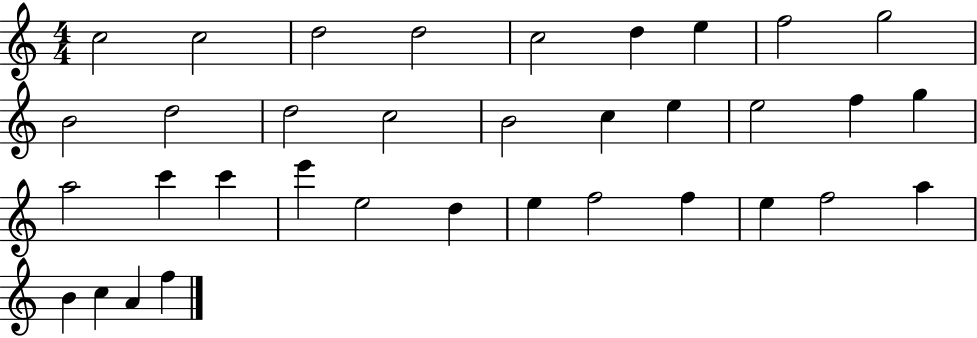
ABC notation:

X:1
T:
M:4/4
L:1/8
K:C
c4 c4 | d4 d4 | c4 d2 e2 | f4 g4 |
B4 d4 | d4 c4 | B4 c2 e2 | e4 f2 g2 |
a4 c'2 c'2 | e'2 e4 d2 | e2 f4 f2 | e2 f4 a2 |
B2 c2 A2 f2 |]